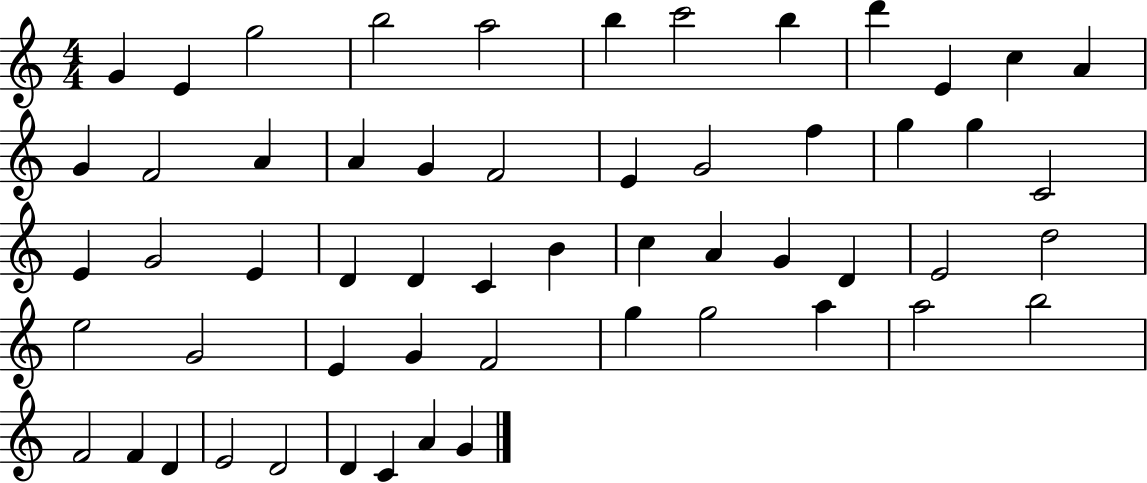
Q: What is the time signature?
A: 4/4